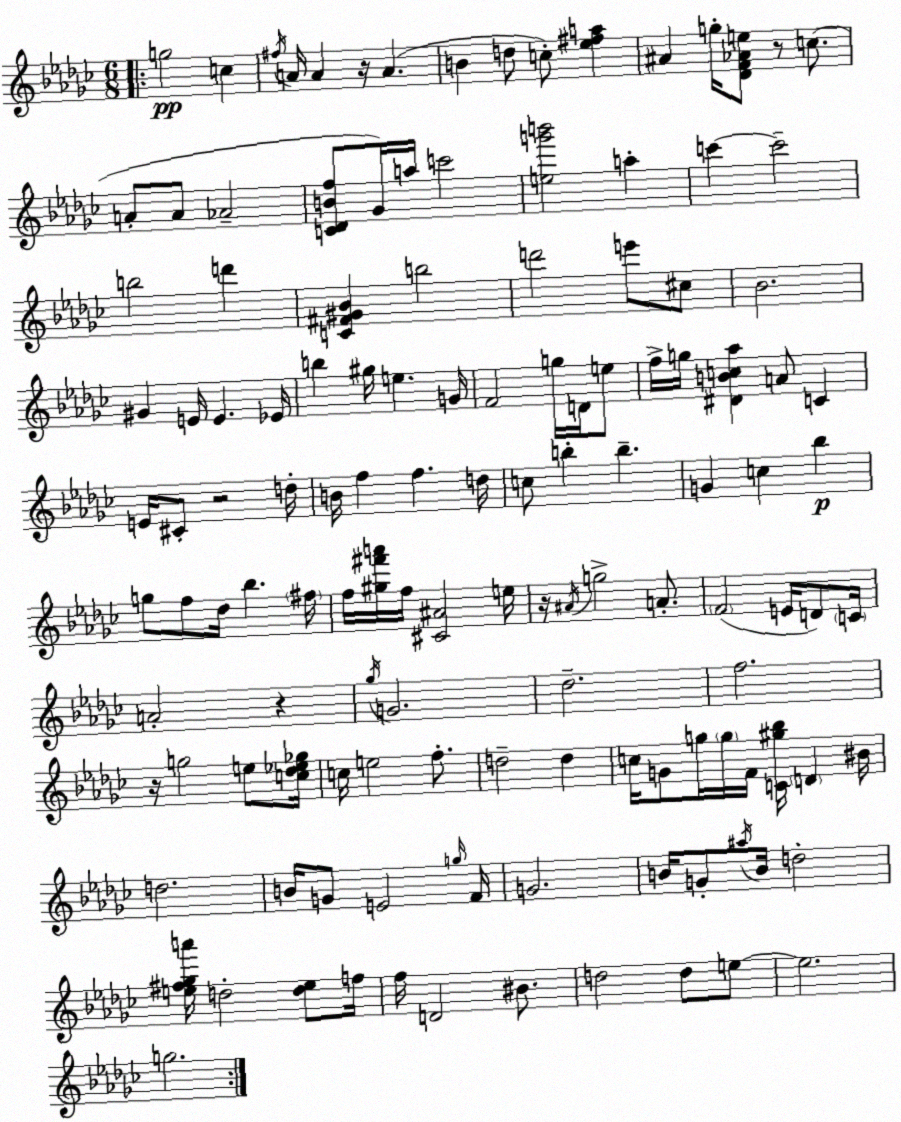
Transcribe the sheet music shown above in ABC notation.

X:1
T:
M:6/8
L:1/8
K:Ebm
|: !pp!=g4 =c2 | {/^f/2} =A/2 =A2 z/2 (=A3 | =B2 =d .=c) [e^f=a]2 | ^A2 .=g/2 [DF_A=e] z (=c3/2 |
.=A =A !tenuto!_A4 | [=CD=Bf] G/2) =a/2 =c'4 | [=e=g'=b']4 .=a2 | =c'2- !tenuto!=c'4 |
=b4 =d'2 | [=C^F^GB]2 =b4 | =d'4 =e' ^c | B6 |
^G2 =E/2 =E3 _E/2 | =b2 ^g/2 =e3 =G/2 | F4 =g/2 =D/2 =e | !accent!f/2 =g/2 [^D=B=ca]2 =A =C2 |
=E/2 .^C z4 .=d/2 | =B/2 f2 f3 =d/2 | =c .=b2 !tenuto!=b3 | =G2 =c2 !p!b2 |
=g f d/2 b3 ^f/2 | f/2 [^g^f'=a']/2 =f/2 [^C^A]4 =e/2 | z/2 {/^A/2} !accent!=g4 .=A3/2 | (F4 =E/2 =D) =C/2 |
.=A4 z2 | {/g/2} =G6 | !tenuto!d6 | f6 |
z/2 =g4 =e [=cd_e_g]/2 | =c/2 =e4 .f3/2 | !tenuto!=d4 =d2 | =c/2 =G =g/2 =g/2 F/2 [=C^gb]/2 =D2 ^B/2 |
=d6 | =B/2 =G =E4 {=g/2} F/2 | =G6 | =B/2 .=G {/^a/2} =B/2 .=d4 |
[=e^fg=a']/2 .=d4 [=d=e] =f/2 | f/2 =D4 ^B3/2 | =d4 =d =e- | =e6 |
=g6 :|